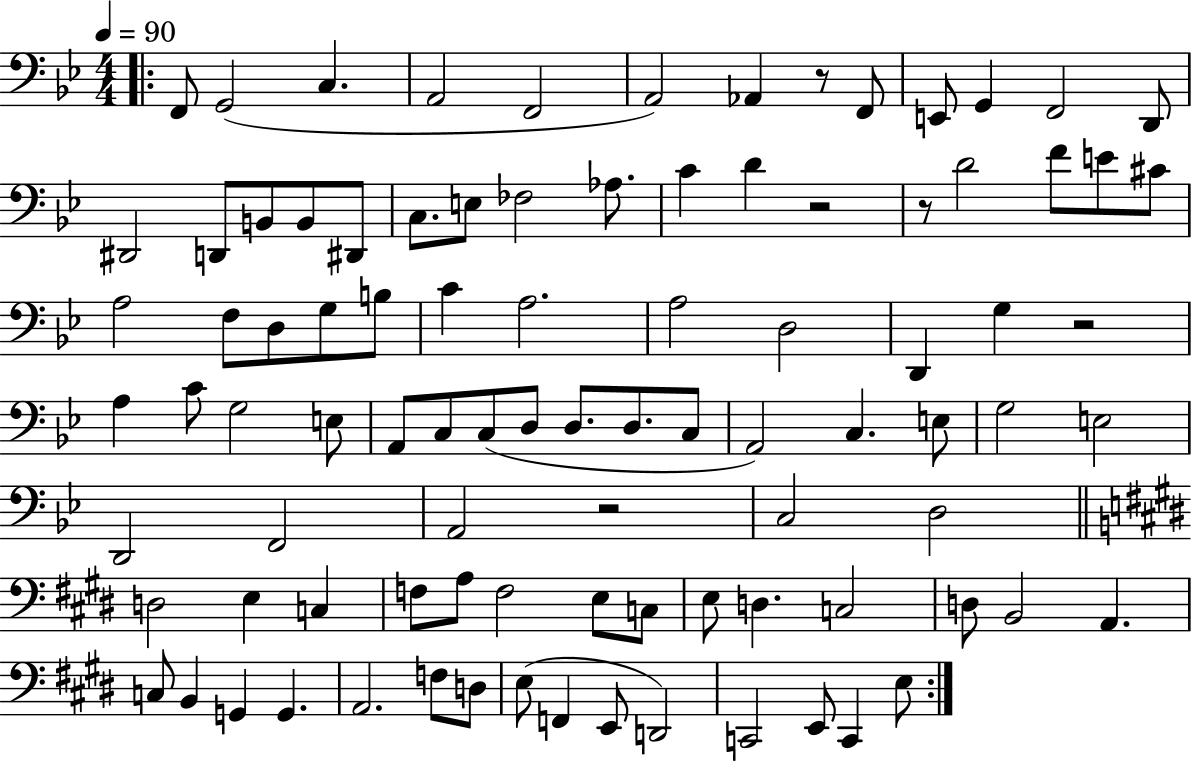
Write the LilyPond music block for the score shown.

{
  \clef bass
  \numericTimeSignature
  \time 4/4
  \key bes \major
  \tempo 4 = 90
  \repeat volta 2 { \bar ".|:" f,8 g,2( c4. | a,2 f,2 | a,2) aes,4 r8 f,8 | e,8 g,4 f,2 d,8 | \break dis,2 d,8 b,8 b,8 dis,8 | c8. e8 fes2 aes8. | c'4 d'4 r2 | r8 d'2 f'8 e'8 cis'8 | \break a2 f8 d8 g8 b8 | c'4 a2. | a2 d2 | d,4 g4 r2 | \break a4 c'8 g2 e8 | a,8 c8 c8( d8 d8. d8. c8 | a,2) c4. e8 | g2 e2 | \break d,2 f,2 | a,2 r2 | c2 d2 | \bar "||" \break \key e \major d2 e4 c4 | f8 a8 f2 e8 c8 | e8 d4. c2 | d8 b,2 a,4. | \break c8 b,4 g,4 g,4. | a,2. f8 d8 | e8( f,4 e,8 d,2) | c,2 e,8 c,4 e8 | \break }
}